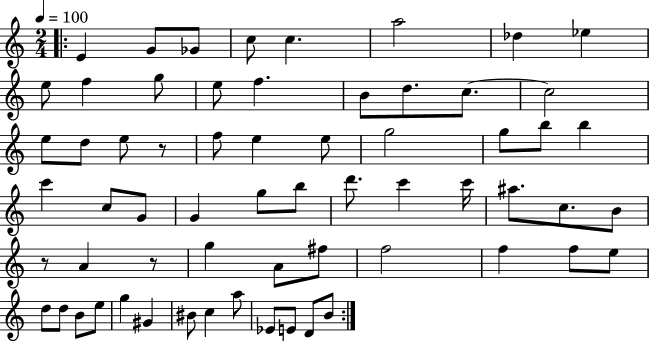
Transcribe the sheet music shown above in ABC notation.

X:1
T:
M:2/4
L:1/8
Q:1/4=100
K:C
|: E2 G _G | c c3 | a4 | _d2 _e2 |
e f2 g | e f3 | B d3/2 c3/2- | c4 |
e d e z | f e2 e | g4 | g b b2 |
c'2 c G | G2 g b | d'3/2 c'2 c'/2 | ^a3/2 c3/2 B |
z A2 z | g2 A ^f | f4 | f2 f e |
d d B e | g2 ^G2 | ^B c2 a | _E =E D B :|